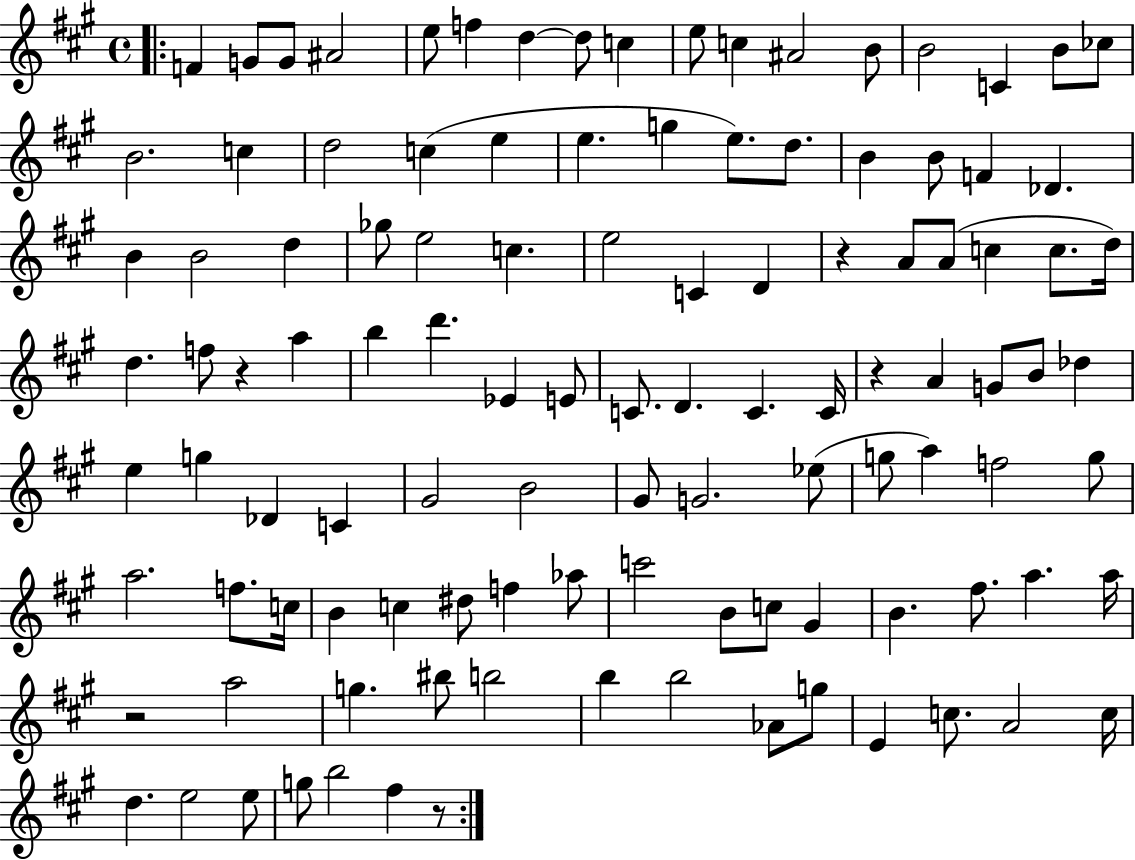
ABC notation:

X:1
T:
M:C
L:1/8
K:A
|: =F2 =G =G ^A4 | e =f2 d2- d =c2 | e =c2 ^A4 B | B4 =C2 B _c |
B6 =c2 | d4 (=c2 e2 | e3 =g2 e3/2) d3/2 | B2 B =F2 _D3 |
B2 B4 d2 | _g e4 =c3 | e4 =C2 D2 | z2 A (A =c2 =c3/2 d/2) |
d3 =f z2 a2 | b2 d'3 _E2 =E | =C3/2 D3 =C3 =C/2 | z2 A2 =G B _d2 |
e2 =g2 _D2 =C2 | G4 B4 | G =G6 (_e | =g a2) =f4 =g |
a6 =f3/2 =c/2 | B2 =c2 ^d =f2 _a | =c'4 B =c G2 | B3 f3/2 a3 a/2 |
z4 a4 | =g3 ^b =b4 | b2 b4 _A =g | E2 =c3/2 A4 =c/2 |
d3 e4 e | =g b4 f2 z :|